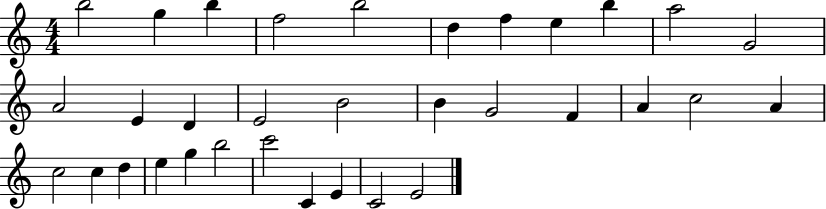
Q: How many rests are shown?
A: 0